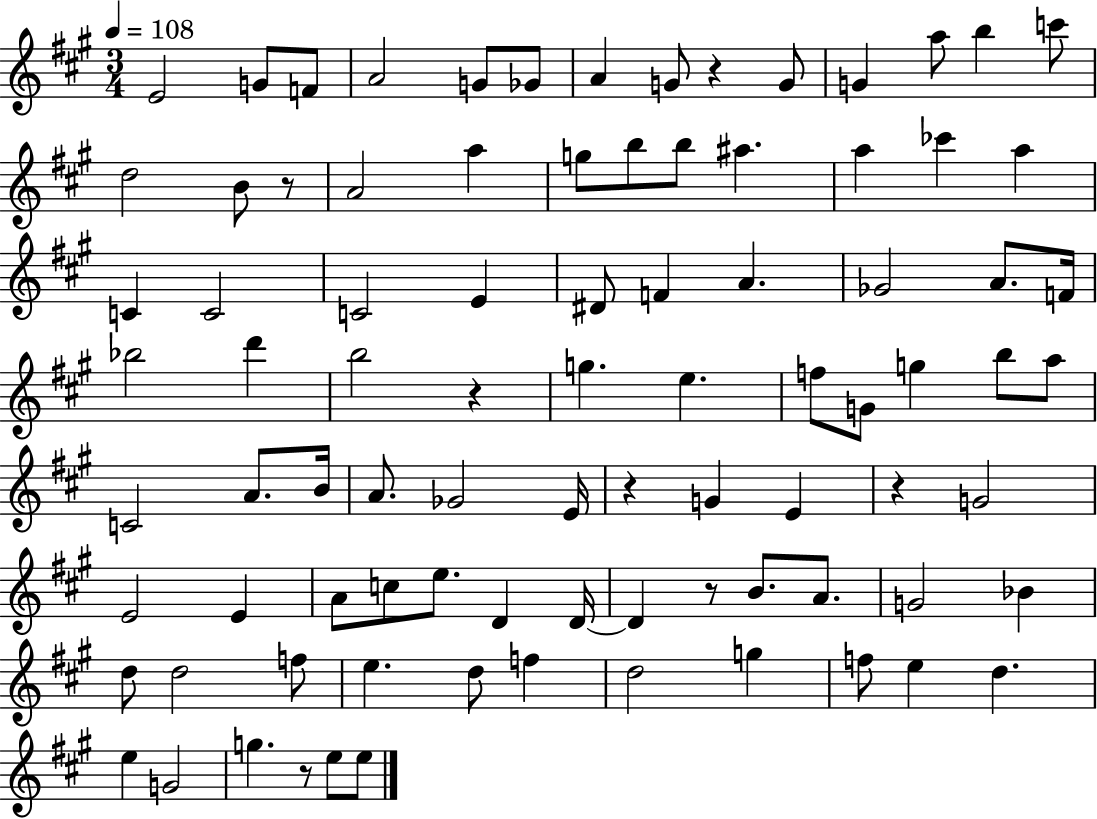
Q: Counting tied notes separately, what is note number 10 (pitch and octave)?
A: G4